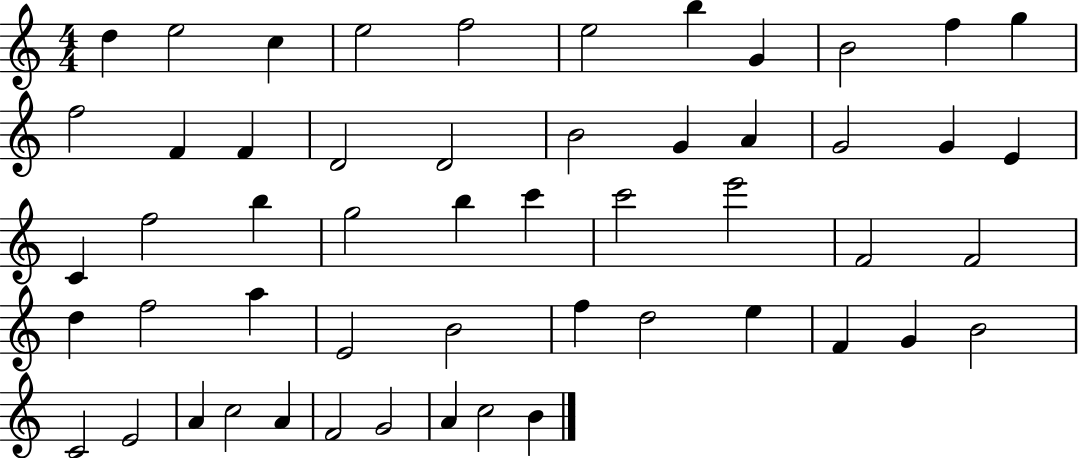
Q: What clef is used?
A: treble